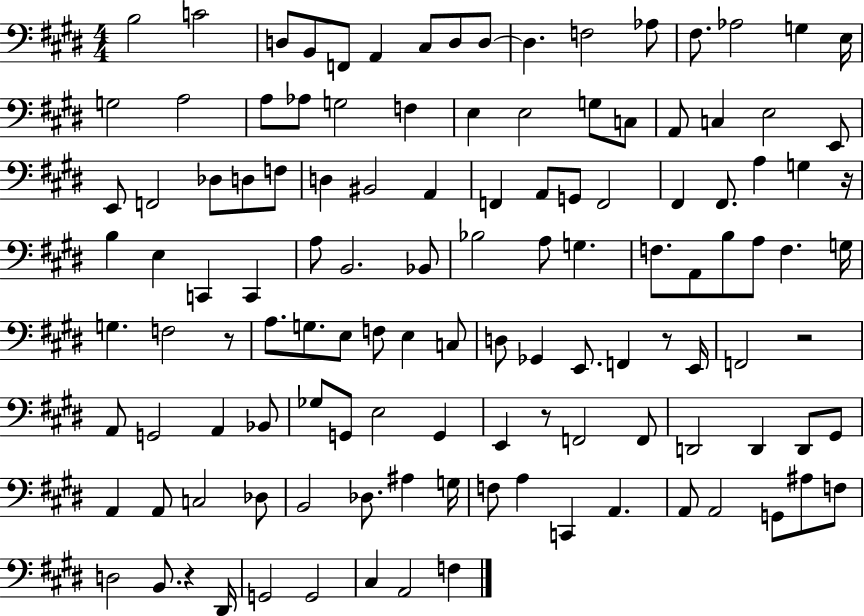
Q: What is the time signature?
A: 4/4